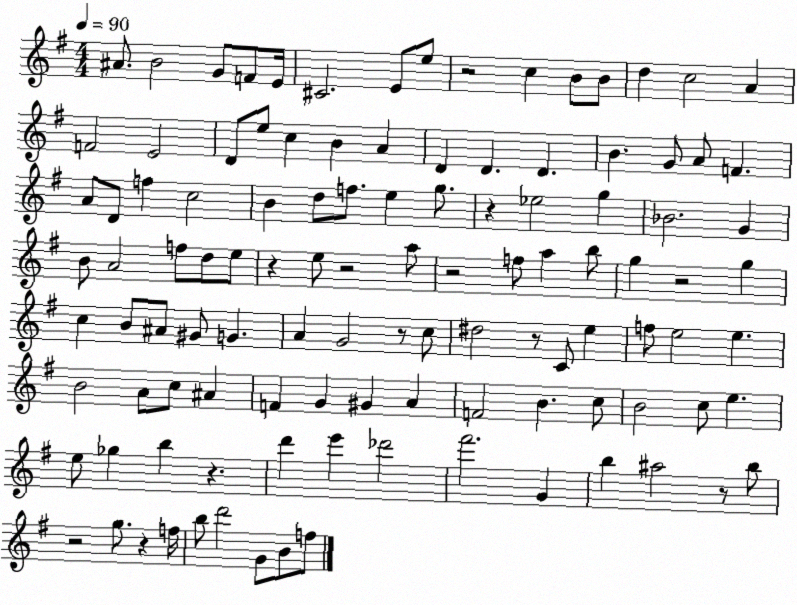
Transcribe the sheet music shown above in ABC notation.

X:1
T:
M:4/4
L:1/8
Q:1/4=90
K:G
^A3/2 B4 G =F E/2 | ^C6 E e | z4 c2 B B | d2 c4 A2 |
=F4 E4 | D e c2 B2 A2 | D2 D3 D3 | B3 G A =F3 |
A D =f2 c4 | B2 d =f3/2 e2 g3/2 | z2 _e4 g2 | _B6 G2 |
B A4 =f d e | z2 e z4 a | z4 =f a2 b | g2 z4 g2 |
c2 B ^A ^G =G3 | A2 G4 z c | ^d4 z C e2 | =f e4 e3 |
B4 A c ^A2 | =F2 G2 ^G2 A2 | =F4 B3 c | B4 c e3 |
e _g2 b2 z3 | d'2 e'2 _d'4 | f'6 G2 | b2 ^a4 z b |
z4 g3/2 z2 =f/2 | b d'4 G B =f |]